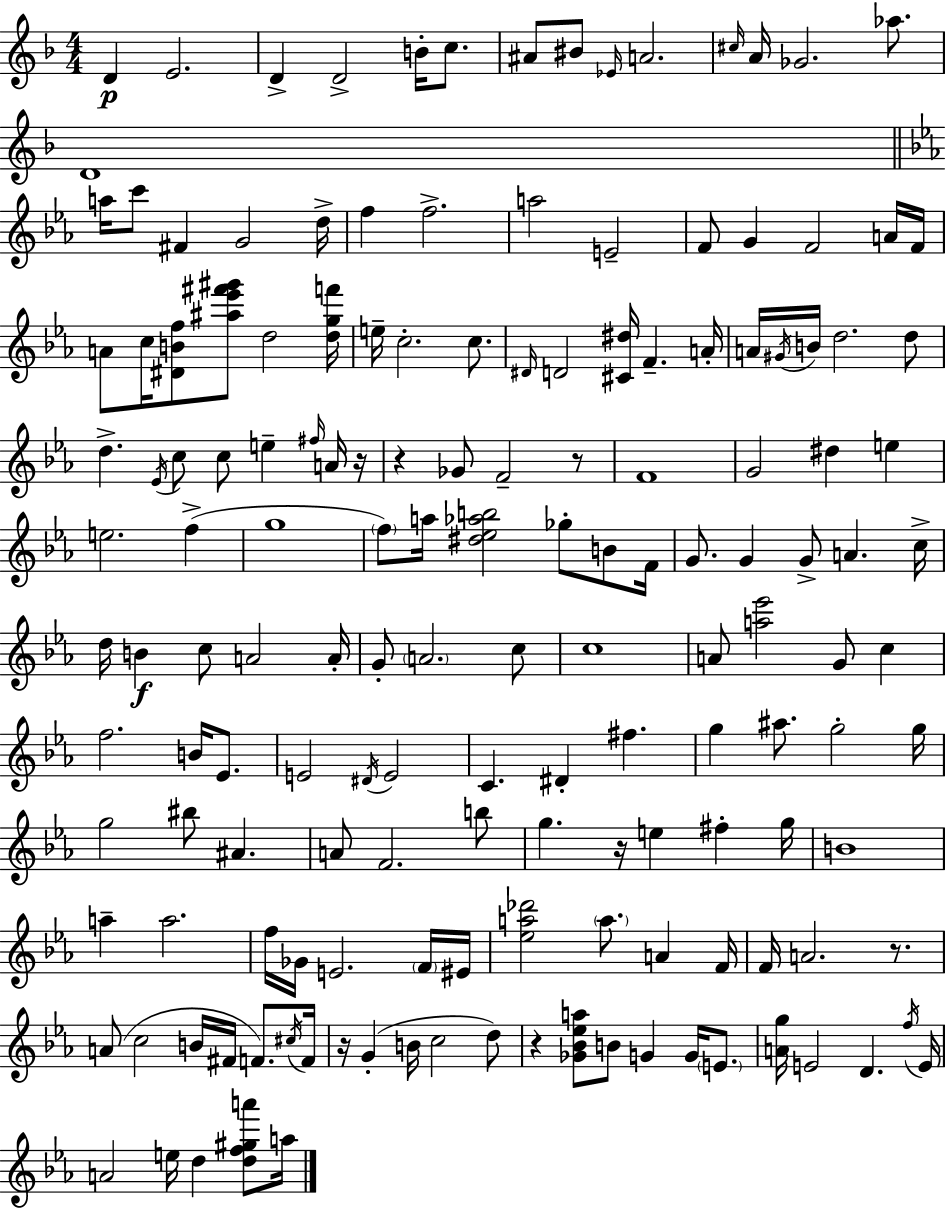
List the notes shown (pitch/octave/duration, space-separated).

D4/q E4/h. D4/q D4/h B4/s C5/e. A#4/e B#4/e {Eb4/s} A4/h. {C#5/s} A4/s Gb4/h. Ab5/e. D4/w A5/s C6/e F#4/q G4/h D5/s F5/q F5/h. A5/h E4/h F4/e G4/q F4/h A4/s F4/s A4/e C5/s [D#4,B4,F5]/e [A#5,Eb6,F#6,G#6]/e D5/h [D5,G5,F6]/s E5/s C5/h. C5/e. {D#4/s} D4/h [C#4,D#5]/s F4/q. A4/s A4/s {G#4/s} B4/s D5/h. D5/e D5/q. {Eb4/s} C5/e C5/e E5/q {F#5/s} A4/s R/s R/q Gb4/e F4/h R/e F4/w G4/h D#5/q E5/q E5/h. F5/q G5/w F5/e A5/s [D#5,Eb5,Ab5,B5]/h Gb5/e B4/e F4/s G4/e. G4/q G4/e A4/q. C5/s D5/s B4/q C5/e A4/h A4/s G4/e A4/h. C5/e C5/w A4/e [A5,Eb6]/h G4/e C5/q F5/h. B4/s Eb4/e. E4/h {D#4/s} E4/h C4/q. D#4/q F#5/q. G5/q A#5/e. G5/h G5/s G5/h B#5/e A#4/q. A4/e F4/h. B5/e G5/q. R/s E5/q F#5/q G5/s B4/w A5/q A5/h. F5/s Gb4/s E4/h. F4/s E#4/s [Eb5,A5,Db6]/h A5/e. A4/q F4/s F4/s A4/h. R/e. A4/e C5/h B4/s F#4/s F4/e. {C#5/s} F4/s R/s G4/q B4/s C5/h D5/e R/q [Gb4,Bb4,Eb5,A5]/e B4/e G4/q G4/s E4/e. [A4,G5]/s E4/h D4/q. {F5/s} E4/s A4/h E5/s D5/q [D5,F5,G#5,A6]/e A5/s